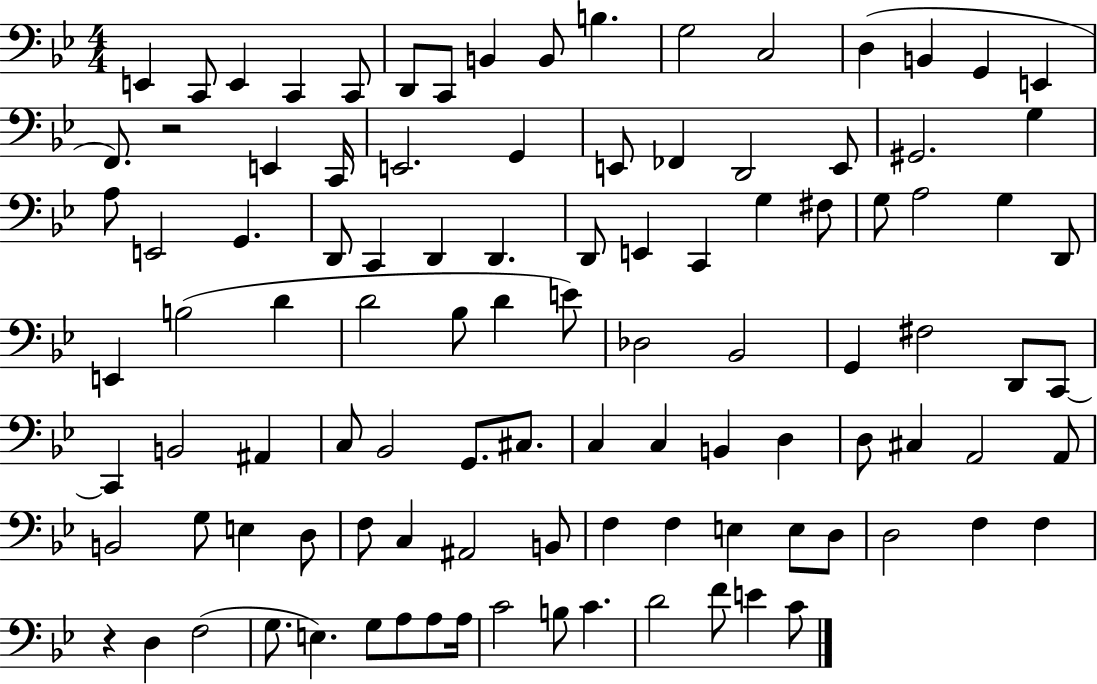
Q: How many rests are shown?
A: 2